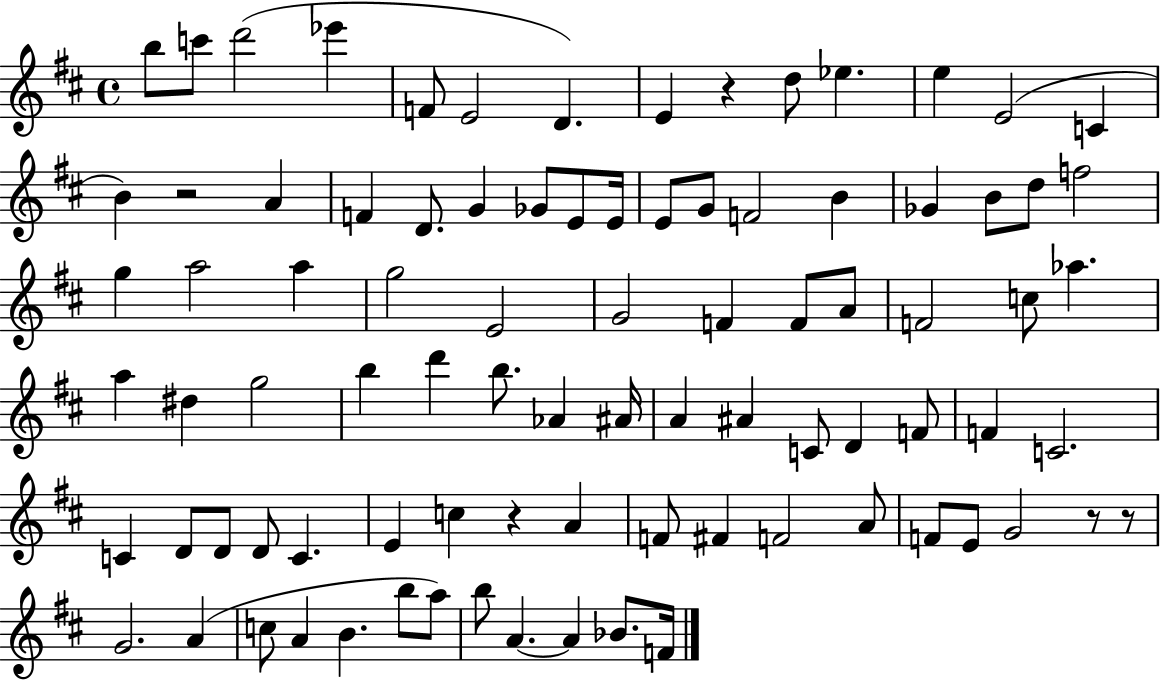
{
  \clef treble
  \time 4/4
  \defaultTimeSignature
  \key d \major
  b''8 c'''8 d'''2( ees'''4 | f'8 e'2 d'4.) | e'4 r4 d''8 ees''4. | e''4 e'2( c'4 | \break b'4) r2 a'4 | f'4 d'8. g'4 ges'8 e'8 e'16 | e'8 g'8 f'2 b'4 | ges'4 b'8 d''8 f''2 | \break g''4 a''2 a''4 | g''2 e'2 | g'2 f'4 f'8 a'8 | f'2 c''8 aes''4. | \break a''4 dis''4 g''2 | b''4 d'''4 b''8. aes'4 ais'16 | a'4 ais'4 c'8 d'4 f'8 | f'4 c'2. | \break c'4 d'8 d'8 d'8 c'4. | e'4 c''4 r4 a'4 | f'8 fis'4 f'2 a'8 | f'8 e'8 g'2 r8 r8 | \break g'2. a'4( | c''8 a'4 b'4. b''8 a''8) | b''8 a'4.~ a'4 bes'8. f'16 | \bar "|."
}